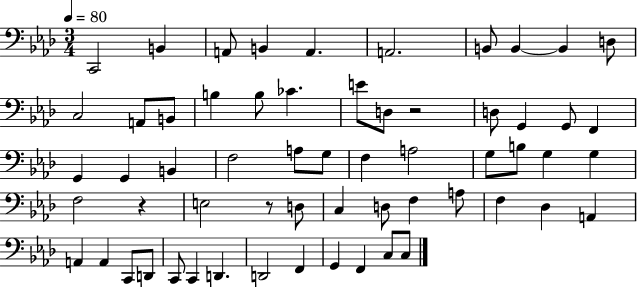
C2/h B2/q A2/e B2/q A2/q. A2/h. B2/e B2/q B2/q D3/e C3/h A2/e B2/e B3/q B3/e Cb4/q. E4/e D3/e R/h D3/e G2/q G2/e F2/q G2/q G2/q B2/q F3/h A3/e G3/e F3/q A3/h G3/e B3/e G3/q G3/q F3/h R/q E3/h R/e D3/e C3/q D3/e F3/q A3/e F3/q Db3/q A2/q A2/q A2/q C2/e D2/e C2/e C2/q D2/q. D2/h F2/q G2/q F2/q C3/e C3/e